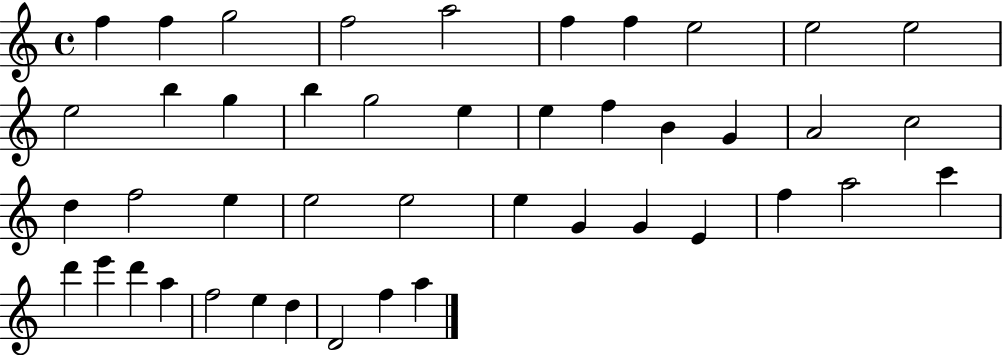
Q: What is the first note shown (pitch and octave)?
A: F5